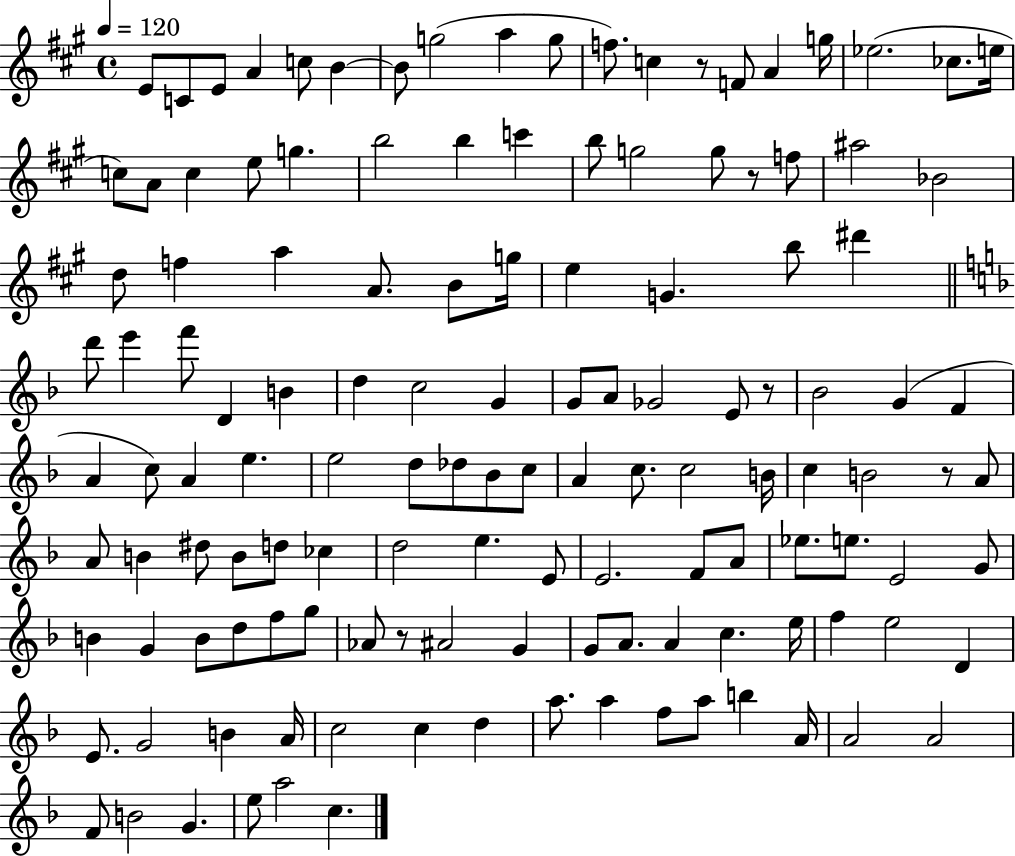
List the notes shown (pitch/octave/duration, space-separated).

E4/e C4/e E4/e A4/q C5/e B4/q B4/e G5/h A5/q G5/e F5/e. C5/q R/e F4/e A4/q G5/s Eb5/h. Cb5/e. E5/s C5/e A4/e C5/q E5/e G5/q. B5/h B5/q C6/q B5/e G5/h G5/e R/e F5/e A#5/h Bb4/h D5/e F5/q A5/q A4/e. B4/e G5/s E5/q G4/q. B5/e D#6/q D6/e E6/q F6/e D4/q B4/q D5/q C5/h G4/q G4/e A4/e Gb4/h E4/e R/e Bb4/h G4/q F4/q A4/q C5/e A4/q E5/q. E5/h D5/e Db5/e Bb4/e C5/e A4/q C5/e. C5/h B4/s C5/q B4/h R/e A4/e A4/e B4/q D#5/e B4/e D5/e Cb5/q D5/h E5/q. E4/e E4/h. F4/e A4/e Eb5/e. E5/e. E4/h G4/e B4/q G4/q B4/e D5/e F5/e G5/e Ab4/e R/e A#4/h G4/q G4/e A4/e. A4/q C5/q. E5/s F5/q E5/h D4/q E4/e. G4/h B4/q A4/s C5/h C5/q D5/q A5/e. A5/q F5/e A5/e B5/q A4/s A4/h A4/h F4/e B4/h G4/q. E5/e A5/h C5/q.